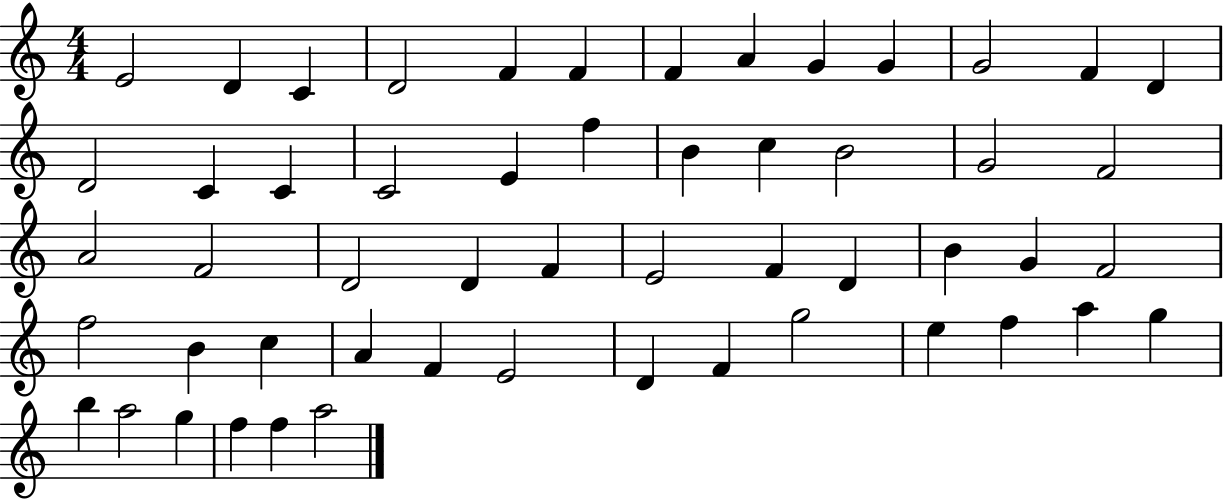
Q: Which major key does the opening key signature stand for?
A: C major